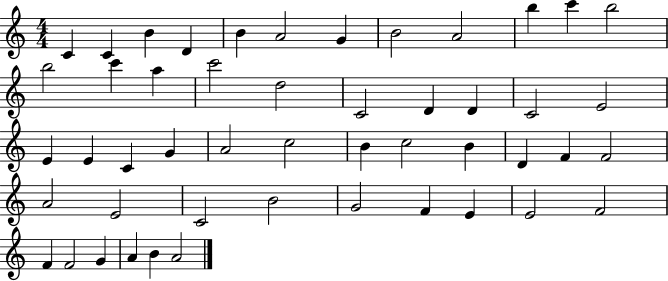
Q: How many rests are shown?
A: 0